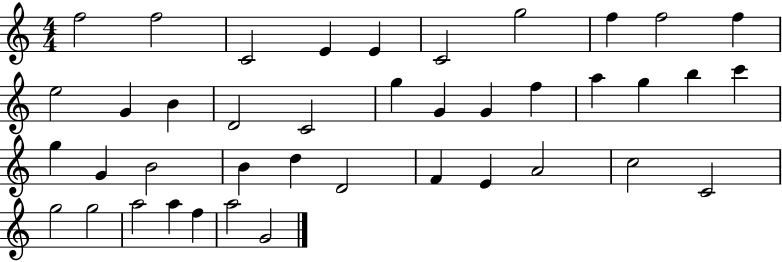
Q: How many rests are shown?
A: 0